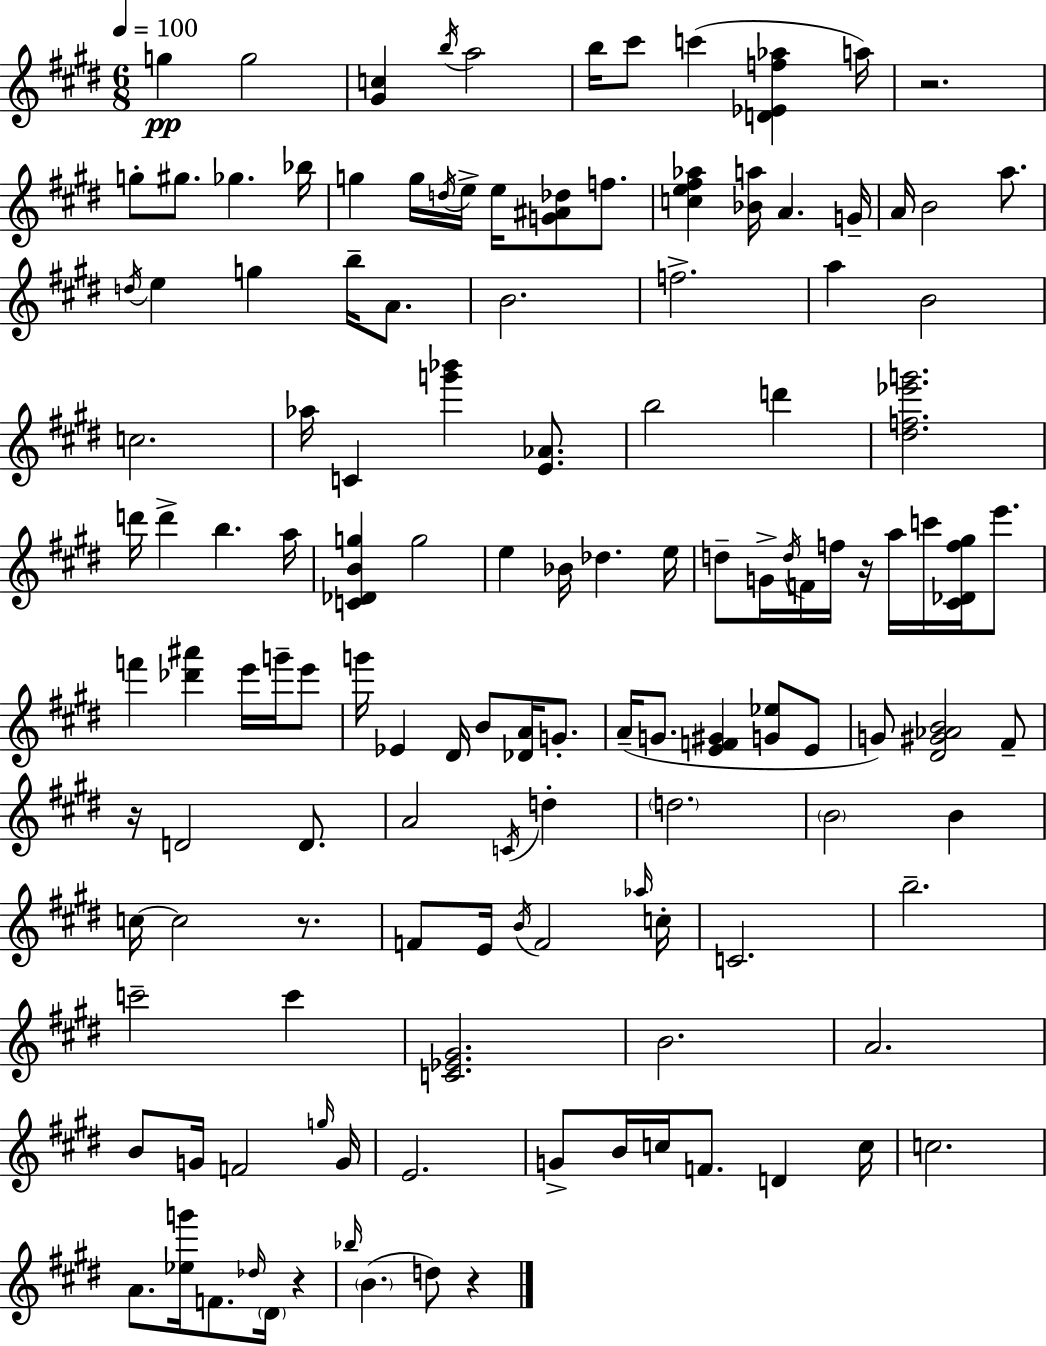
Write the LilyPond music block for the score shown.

{
  \clef treble
  \numericTimeSignature
  \time 6/8
  \key e \major
  \tempo 4 = 100
  g''4\pp g''2 | <gis' c''>4 \acciaccatura { b''16 } a''2 | b''16 cis'''8 c'''4( <d' ees' f'' aes''>4 a''16) | r2. | \break g''8-. gis''8. ges''4. bes''16 | g''4 g''16 \acciaccatura { d''16 } e''16-> e''16 <g' ais' des''>8 f''8. | <c'' e'' fis'' aes''>4 <bes' a''>16 a'4. g'16-- | a'16 b'2 a''8. | \break \acciaccatura { d''16 } e''4 g''4 b''16-- a'8. | b'2. | f''2.-> | a''4 b'2 | \break c''2. | aes''16 c'4 <g''' bes'''>4 <e' aes'>8. | b''2 d'''4 | <dis'' f'' ees''' g'''>2. | \break d'''16 d'''4-> b''4. a''16 | <c' des' b' g''>4 g''2 | e''4 bes'16 des''4. e''16 | d''8-- g'16-> \acciaccatura { d''16 } f'16 f''16 r16 a''16 c'''16 <cis' des' f'' gis''>16 e'''8. | \break f'''4 <des''' ais'''>4 e'''16 g'''16-- e'''8 | g'''16 ees'4 dis'16 b'8 <des' a'>16 g'8.-. | a'16--( g'8. <e' f' gis'>4 <g' ees''>8 e'8 | g'8) <dis' gis' aes' b'>2 fis'8-- | \break r16 d'2 d'8. | a'2 \acciaccatura { c'16 } d''4-. | \parenthesize d''2. | \parenthesize b'2 b'4 | \break c''16~ c''2 r8. | f'8 e'16 \acciaccatura { b'16 } f'2 \grace { aes''16 } c''16-. | c'2. | b''2.-- | \break c'''2-- c'''4 | <c' ees' gis'>2. | b'2. | a'2. | \break b'8 g'16 f'2 \grace { g''16 } g'16 | e'2. | g'8-> b'16 c''16 f'8. d'4 c''16 | c''2. | \break a'8. <ees'' g'''>16 f'8. \grace { des''16 } \parenthesize dis'16 r4 | \grace { bes''16 }( \parenthesize b'4. d''8) r4 | \bar "|."
}